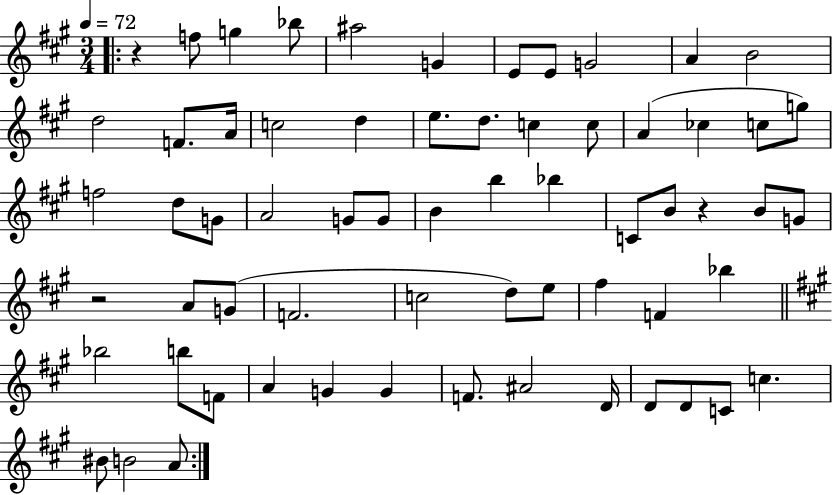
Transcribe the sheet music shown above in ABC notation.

X:1
T:
M:3/4
L:1/8
Q:1/4=72
K:A
|: z2 =f =g2 _b | ^a4 =G2 | E E =G4 | A2 B4 |
d4 =F3/2 A/2 | =c4 d2 | e3/2 d3/2 =c2 =c | (A2 _c2 =c =g) |
=f4 d =G | A4 =G =G | B2 b2 _b2 | =C B z2 B =G |
z4 A (=G | =F6 | =c4 d) e | f2 =F2 _b2 ||
K:A
_b4 =b =F | A2 =G2 =G2 | =F3/2 ^A4 D/2 | D D =C =c3 |
^B =B4 A :|